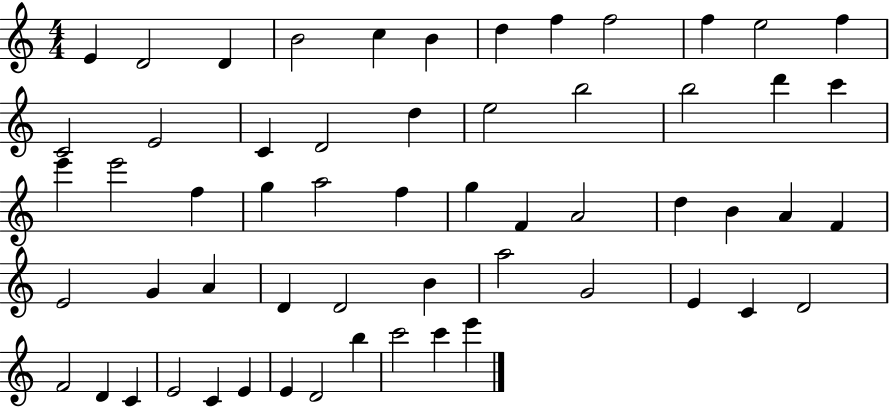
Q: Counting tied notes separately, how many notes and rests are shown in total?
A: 58